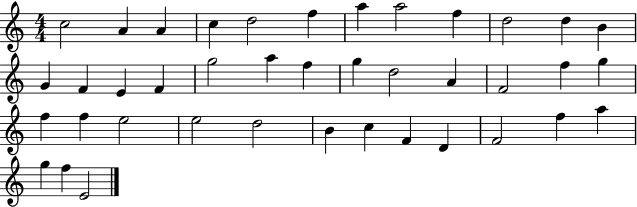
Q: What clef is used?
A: treble